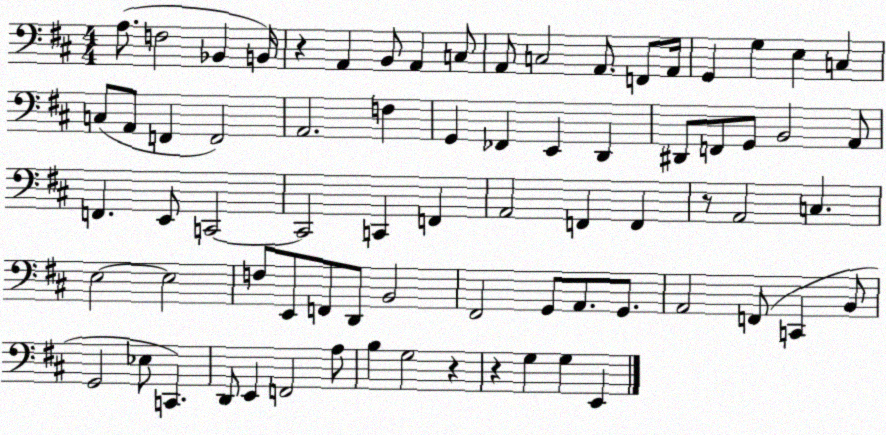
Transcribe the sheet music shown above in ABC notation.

X:1
T:
M:4/4
L:1/8
K:D clef=bass
(A,3/2 =F,4 _B,,2 =B,,/2) | z2 A,,2 B,, A,,2 =C, | A,, =C,4 A,,3/2 =F,, A,,/2 | G,,2 G,2 E,2 =C,2 |
(=C, A,, =F,,2 =F,,4) | A,,6 =F,2 | G,,2 _F,,2 E,,2 D,,2 | ^D,, =F,, G,, B,,4 A,, |
=F,,3 E,, =C,,4- | =C,,4 =C,,2 =F,,2 | A,,4 =F,,2 =F,,2 | z A,,4 =C,3 |
E,4- E,4 | =F, E,, =F,, D,, B,,4 | F,,4 G,, A,,3/2 G,,3/2 | A,,4 (=F,, =C,,2 B,, |
G,,4 _E, =C,,3) | D,, E,,2 =F,,4 A, | B,2 G,4 z2 | z2 G,2 G,2 E,,2 |]